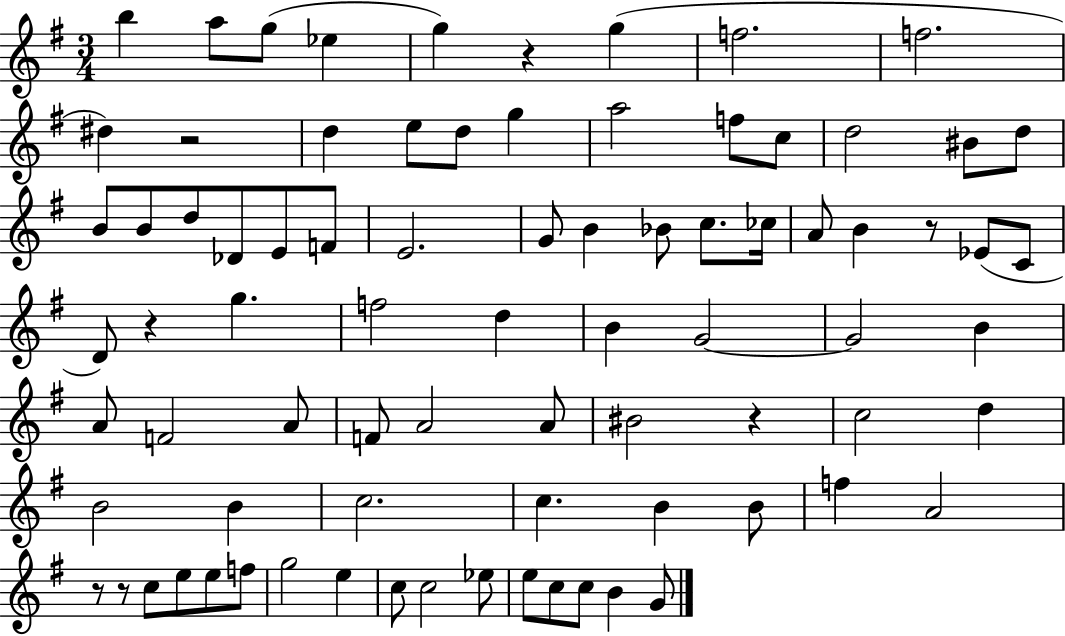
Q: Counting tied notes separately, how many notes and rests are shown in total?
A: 81